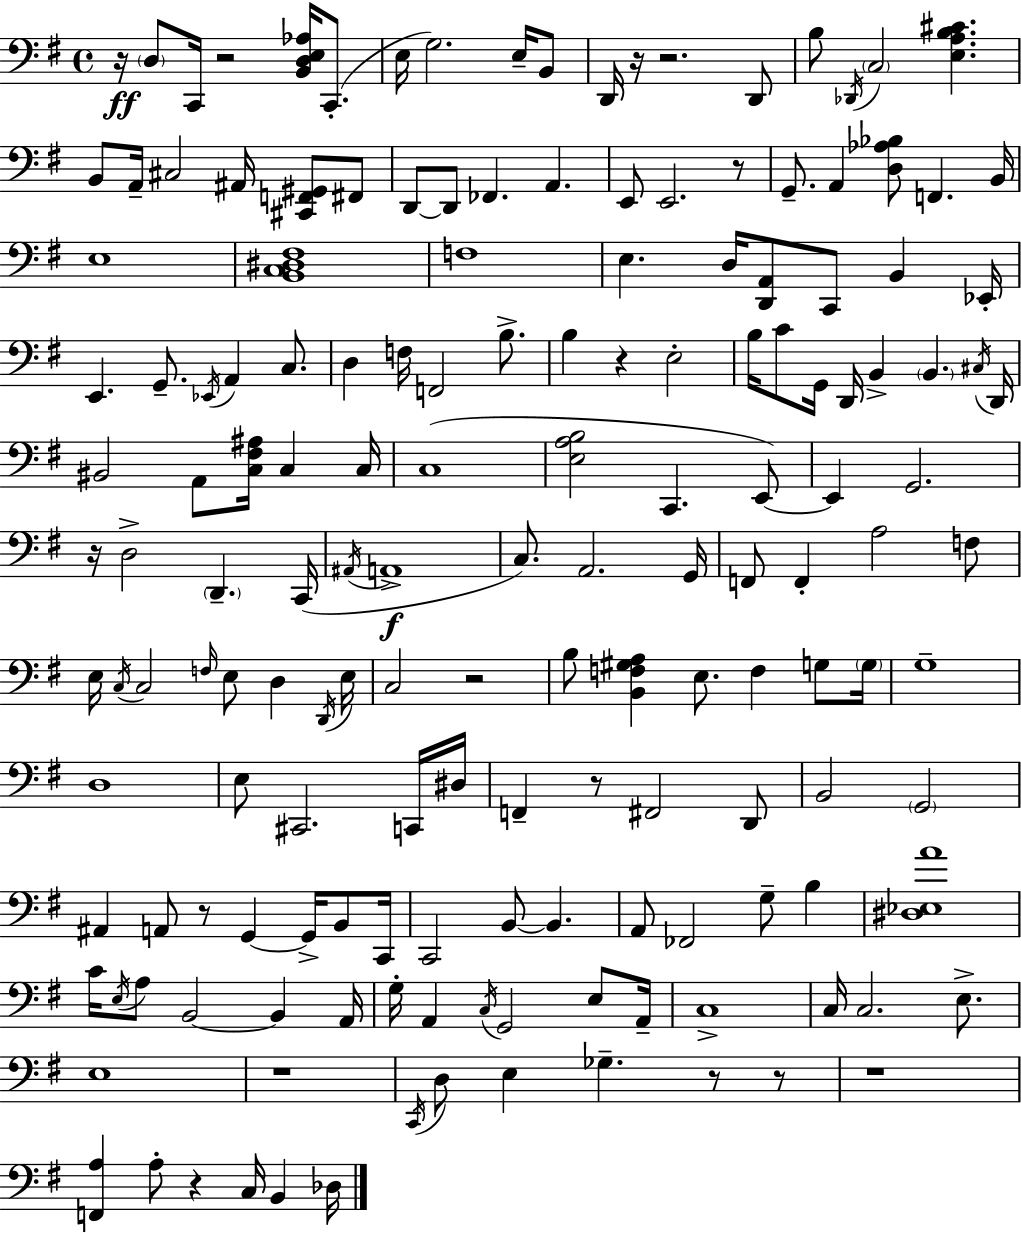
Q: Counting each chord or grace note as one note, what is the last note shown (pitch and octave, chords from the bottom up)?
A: Db3